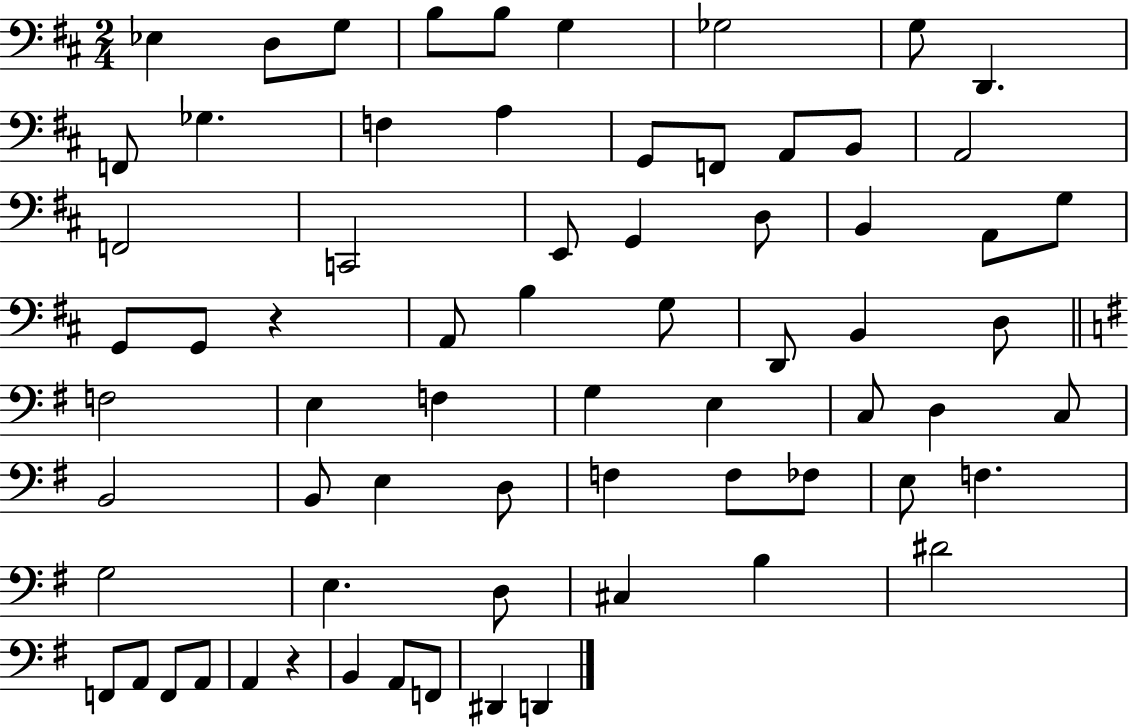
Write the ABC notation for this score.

X:1
T:
M:2/4
L:1/8
K:D clef=bass
_E,2 D, G, | B, B, G,2 | _G,4 | G, D,,3 |
=F,, _G,3 | =F,2 A,2 | G,, =F,, A,, B,, | A,,4 |
=F,,4 | =C,,4 | E,, G,,2 D, | B,,2 A,, G, |
G,, G,, z2 | A,, B,2 G, | D,, B,,2 D, ||
K:G clef=bass
=F,4 | E,2 =F,2 | G,2 E,2 | C, D,2 C, |
B,,4 | B,, E,2 D, | =F,2 =F, _F, | E, =F,3 |
G,4 | E,3 D, | ^C,2 B,2 | ^D4 |
=F,, A,, =F,, A,, | A,,2 z2 | B,,2 A,, =F,, | ^D,,2 =D,,2 |]